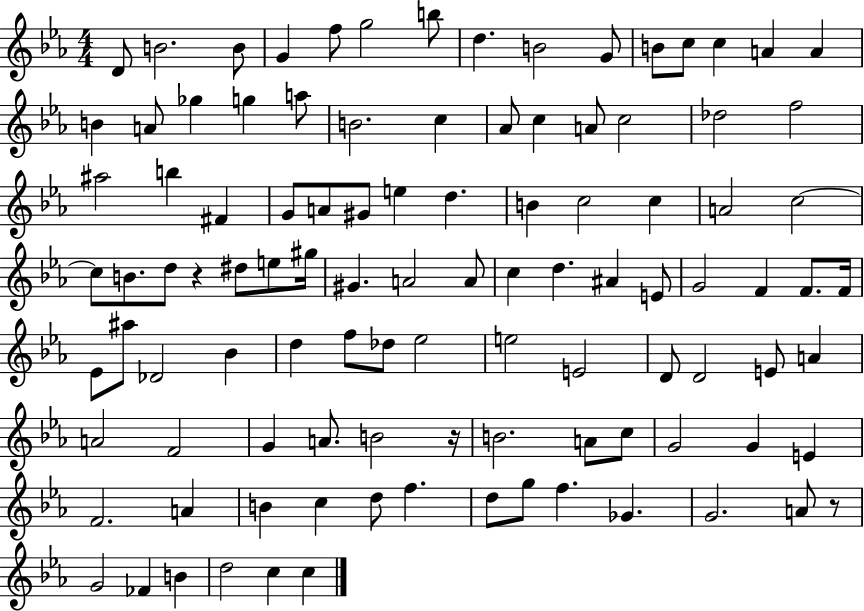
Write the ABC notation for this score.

X:1
T:
M:4/4
L:1/8
K:Eb
D =B6 =B | G2 f g4 =b | d3 =B4 G | =B c c2 =A2 =A2 |
=B2 =A _g2 =g2 =a | =B6 c2 | A c2 =A c4 | _d4 f4 |
^a4 =b2 ^F2 | G =A ^G =e2 d3 | =B2 c4 c2 | =A4 c4- |
c =B3/2 d z2 ^d =e ^g/2 | ^G3 =A4 =A | c2 d3 ^A2 =E | G4 F2 F3/2 F/2 |
E ^a _D4 B2 | d2 f _d e4 | =e4 =E4 | D D4 =E =A2 |
=A4 F4 | G2 =A3/2 =B4 z/2 | =B6 =A c | G4 G2 =E2 |
F6 =A2 | =B2 c2 d f3 | d g f3 _G3 | G6 =A z |
G4 _F2 =B2 | d4 c2 c2 |]